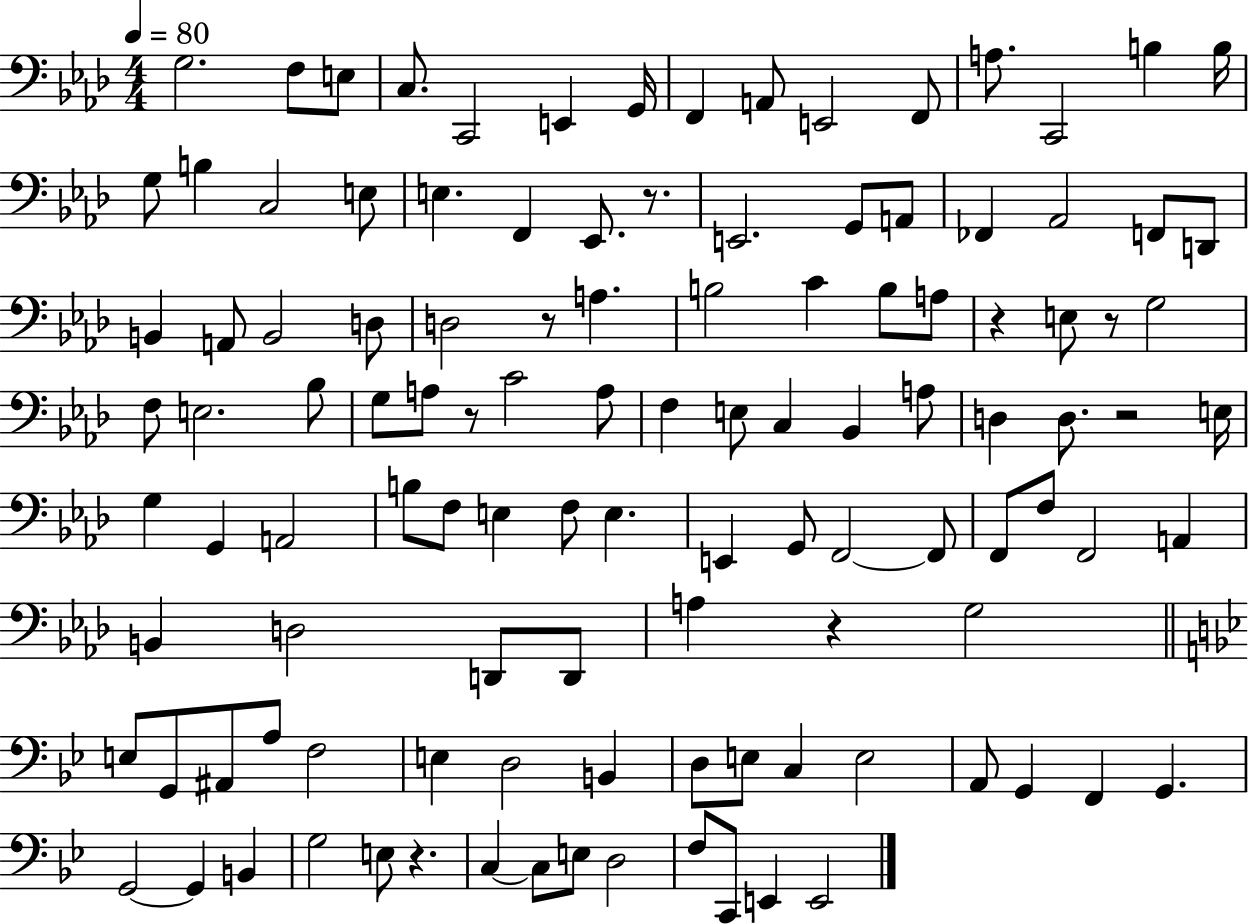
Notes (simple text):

G3/h. F3/e E3/e C3/e. C2/h E2/q G2/s F2/q A2/e E2/h F2/e A3/e. C2/h B3/q B3/s G3/e B3/q C3/h E3/e E3/q. F2/q Eb2/e. R/e. E2/h. G2/e A2/e Fb2/q Ab2/h F2/e D2/e B2/q A2/e B2/h D3/e D3/h R/e A3/q. B3/h C4/q B3/e A3/e R/q E3/e R/e G3/h F3/e E3/h. Bb3/e G3/e A3/e R/e C4/h A3/e F3/q E3/e C3/q Bb2/q A3/e D3/q D3/e. R/h E3/s G3/q G2/q A2/h B3/e F3/e E3/q F3/e E3/q. E2/q G2/e F2/h F2/e F2/e F3/e F2/h A2/q B2/q D3/h D2/e D2/e A3/q R/q G3/h E3/e G2/e A#2/e A3/e F3/h E3/q D3/h B2/q D3/e E3/e C3/q E3/h A2/e G2/q F2/q G2/q. G2/h G2/q B2/q G3/h E3/e R/q. C3/q C3/e E3/e D3/h F3/e C2/e E2/q E2/h